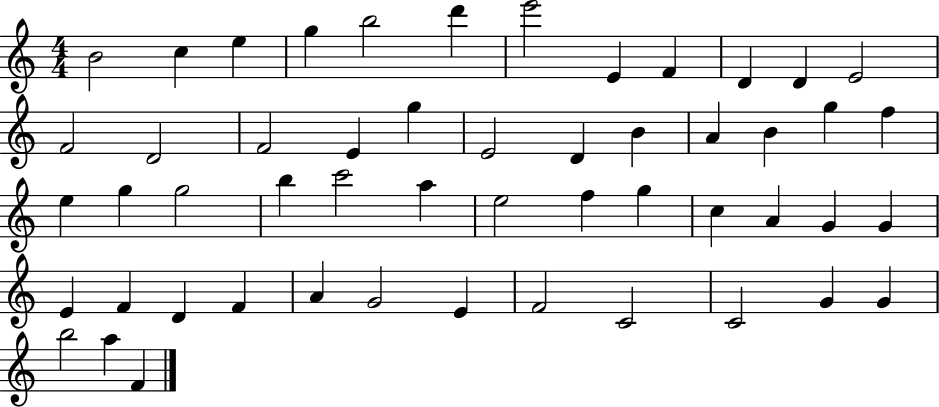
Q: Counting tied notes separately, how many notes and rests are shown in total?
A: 52